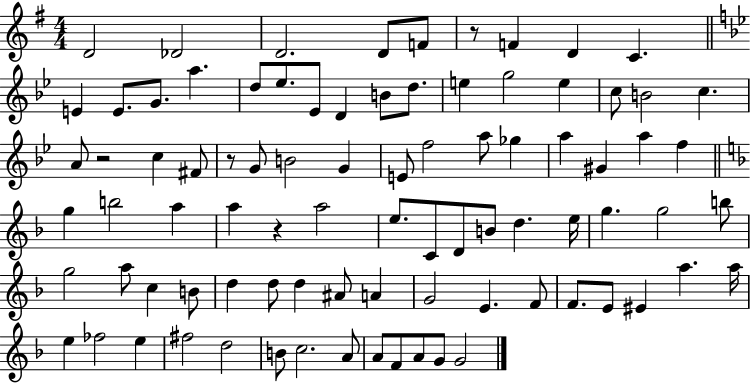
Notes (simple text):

D4/h Db4/h D4/h. D4/e F4/e R/e F4/q D4/q C4/q. E4/q E4/e. G4/e. A5/q. D5/e Eb5/e. Eb4/e D4/q B4/e D5/e. E5/q G5/h E5/q C5/e B4/h C5/q. A4/e R/h C5/q F#4/e R/e G4/e B4/h G4/q E4/e F5/h A5/e Gb5/q A5/q G#4/q A5/q F5/q G5/q B5/h A5/q A5/q R/q A5/h E5/e. C4/e D4/e B4/e D5/q. E5/s G5/q. G5/h B5/e G5/h A5/e C5/q B4/e D5/q D5/e D5/q A#4/e A4/q G4/h E4/q. F4/e F4/e. E4/e E#4/q A5/q. A5/s E5/q Fb5/h E5/q F#5/h D5/h B4/e C5/h. A4/e A4/e F4/e A4/e G4/e G4/h